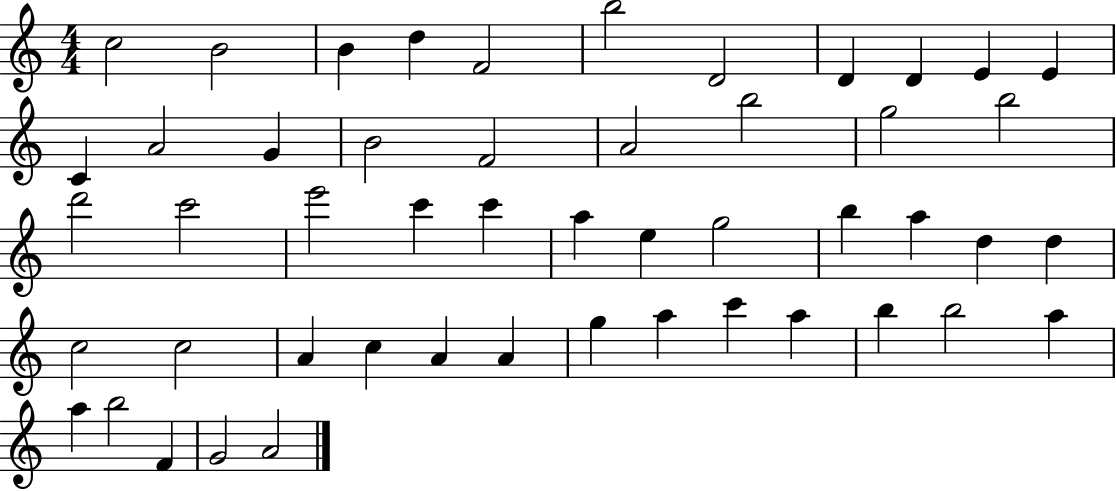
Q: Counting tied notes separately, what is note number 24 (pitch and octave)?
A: C6